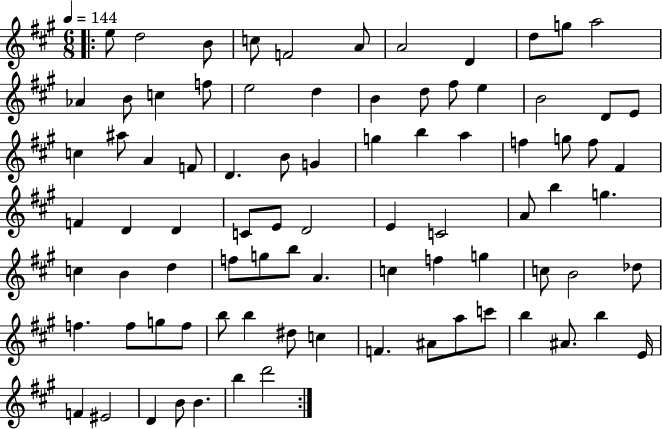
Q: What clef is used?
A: treble